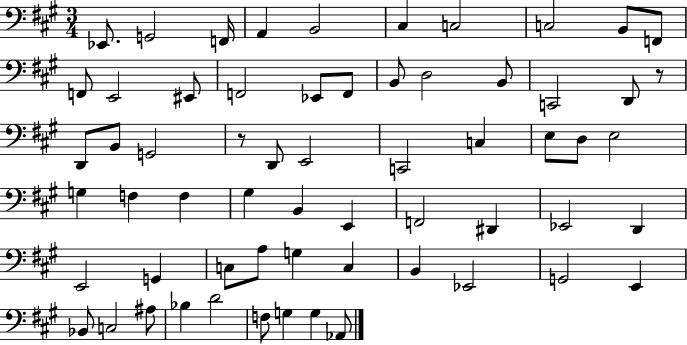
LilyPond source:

{
  \clef bass
  \numericTimeSignature
  \time 3/4
  \key a \major
  ees,8. g,2 f,16 | a,4 b,2 | cis4 c2 | c2 b,8 f,8 | \break f,8 e,2 eis,8 | f,2 ees,8 f,8 | b,8 d2 b,8 | c,2 d,8 r8 | \break d,8 b,8 g,2 | r8 d,8 e,2 | c,2 c4 | e8 d8 e2 | \break g4 f4 f4 | gis4 b,4 e,4 | f,2 dis,4 | ees,2 d,4 | \break e,2 g,4 | c8 a8 g4 c4 | b,4 ees,2 | g,2 e,4 | \break bes,8 c2 ais8 | bes4 d'2 | f8 g4 g4 aes,8 | \bar "|."
}